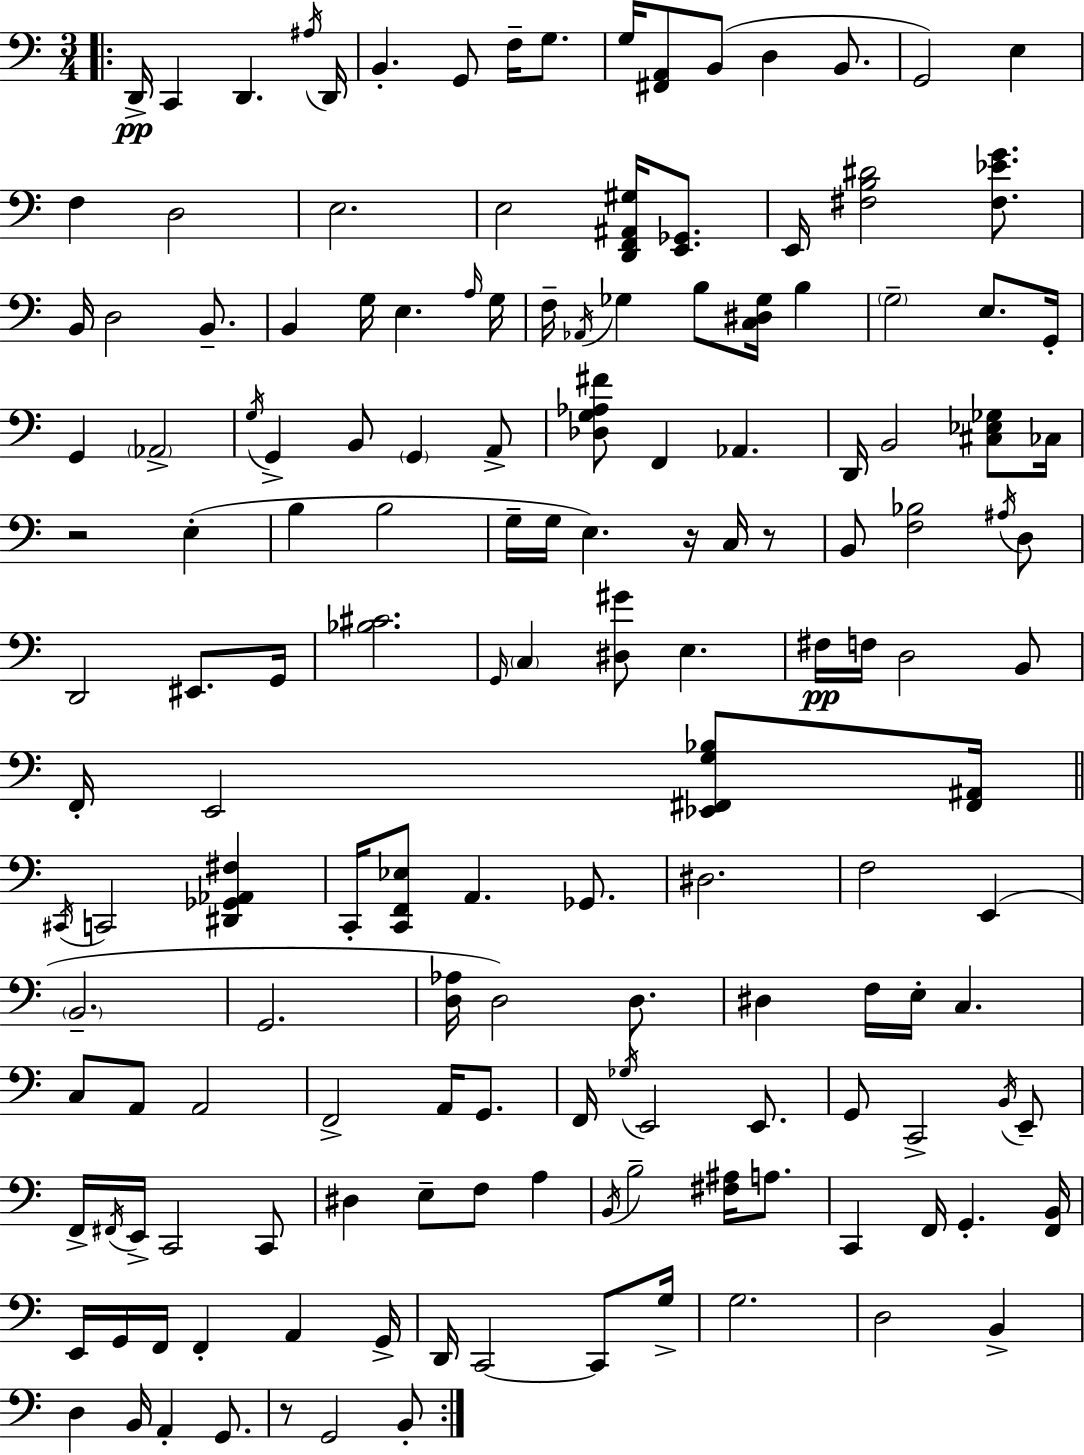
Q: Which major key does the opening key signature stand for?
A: C major